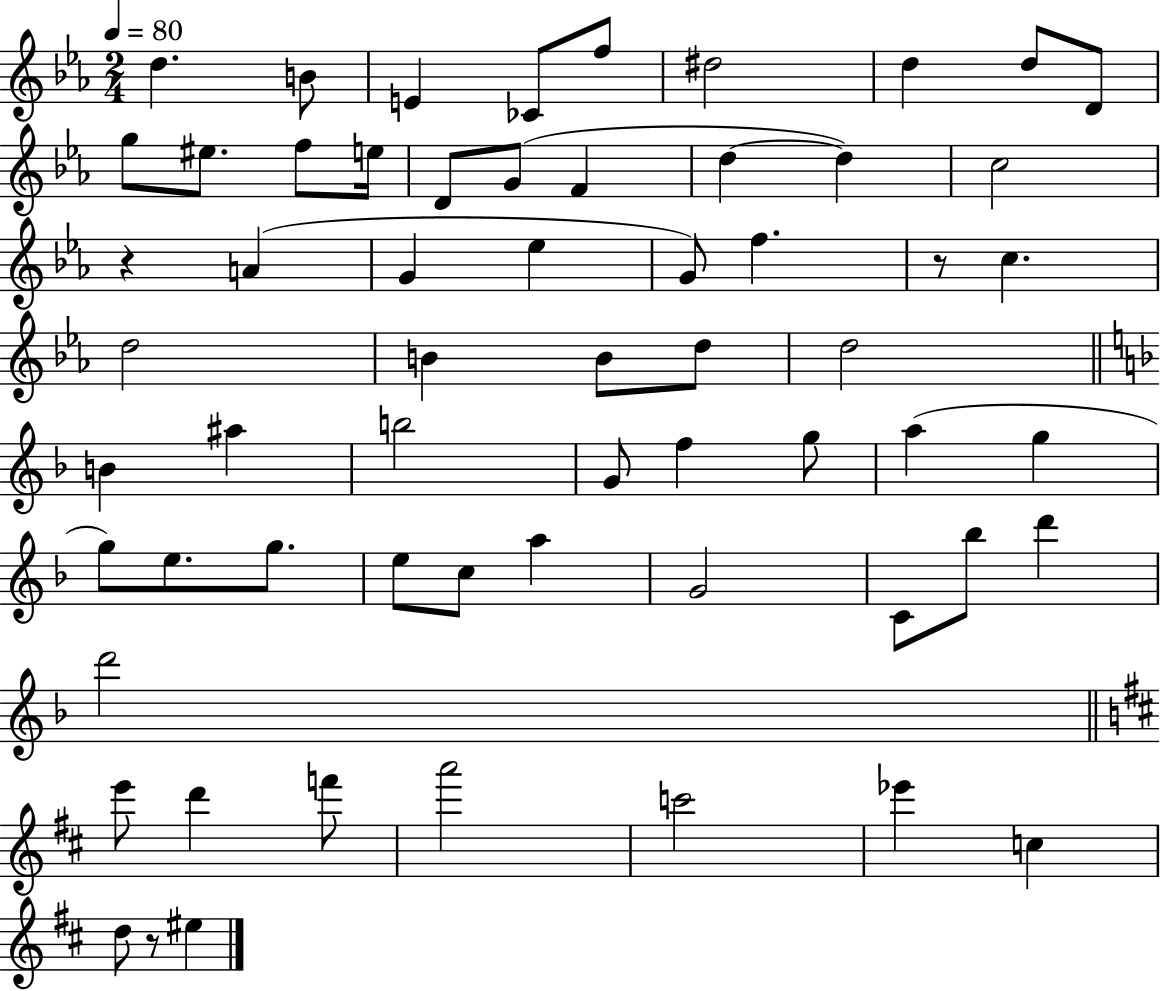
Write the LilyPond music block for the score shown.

{
  \clef treble
  \numericTimeSignature
  \time 2/4
  \key ees \major
  \tempo 4 = 80
  d''4. b'8 | e'4 ces'8 f''8 | dis''2 | d''4 d''8 d'8 | \break g''8 eis''8. f''8 e''16 | d'8 g'8( f'4 | d''4~ d''4) | c''2 | \break r4 a'4( | g'4 ees''4 | g'8) f''4. | r8 c''4. | \break d''2 | b'4 b'8 d''8 | d''2 | \bar "||" \break \key d \minor b'4 ais''4 | b''2 | g'8 f''4 g''8 | a''4( g''4 | \break g''8) e''8. g''8. | e''8 c''8 a''4 | g'2 | c'8 bes''8 d'''4 | \break d'''2 | \bar "||" \break \key d \major e'''8 d'''4 f'''8 | a'''2 | c'''2 | ees'''4 c''4 | \break d''8 r8 eis''4 | \bar "|."
}